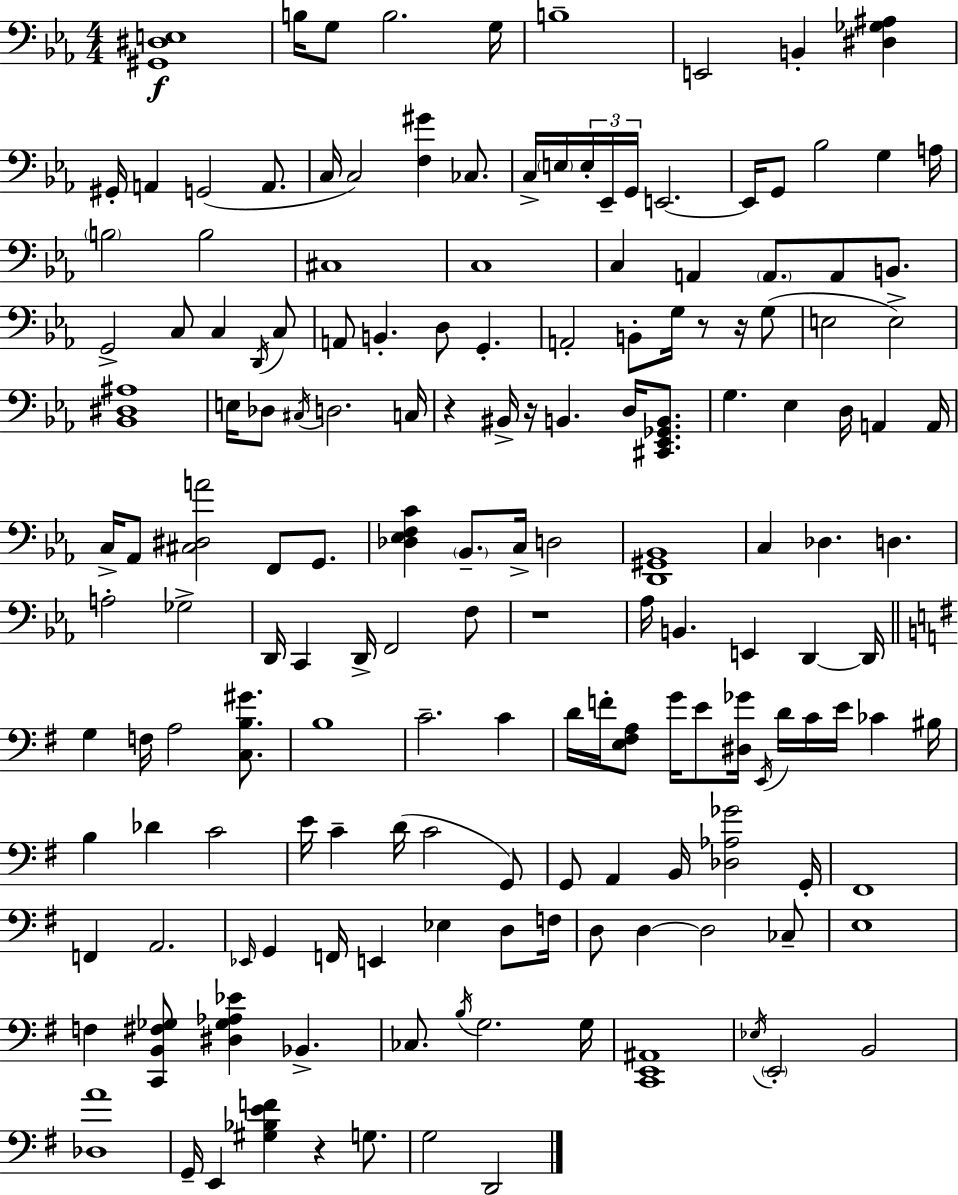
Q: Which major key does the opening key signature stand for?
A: Eb major